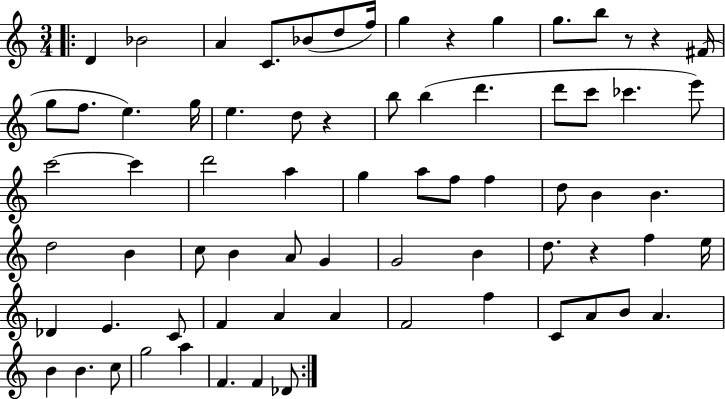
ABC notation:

X:1
T:
M:3/4
L:1/8
K:C
|: D2 _B4 | A2 C3/2 (_B d f/2) | g2 z2 g2 | g3/2 b z z2 (^F/2 |
g f3/2 e3) g/2 | e3 d z2 | b (b2 d'3 | d' c' _c'3 e') |
c'4- c'2 | d'4 a2 | g2 a f f2 | d B2 B3 |
d4 B2 | c B2 A G2 | G4 B2 | d3/2 z2 f2 e/2 |
_D2 E3 C | F2 A2 A2 | F4 f2 | C A B A3 |
B2 B3 c | g4 a2 | F3 F2 _D :|